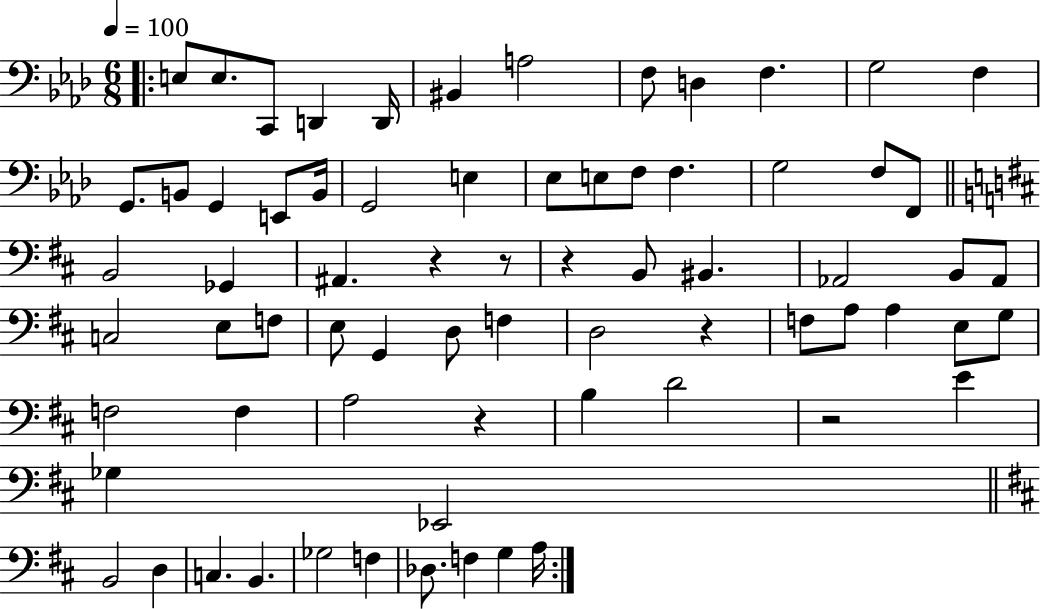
{
  \clef bass
  \numericTimeSignature
  \time 6/8
  \key aes \major
  \tempo 4 = 100
  \repeat volta 2 { \bar ".|:" e8 e8. c,8 d,4 d,16 | bis,4 a2 | f8 d4 f4. | g2 f4 | \break g,8. b,8 g,4 e,8 b,16 | g,2 e4 | ees8 e8 f8 f4. | g2 f8 f,8 | \break \bar "||" \break \key d \major b,2 ges,4 | ais,4. r4 r8 | r4 b,8 bis,4. | aes,2 b,8 aes,8 | \break c2 e8 f8 | e8 g,4 d8 f4 | d2 r4 | f8 a8 a4 e8 g8 | \break f2 f4 | a2 r4 | b4 d'2 | r2 e'4 | \break ges4 ees,2 | \bar "||" \break \key d \major b,2 d4 | c4. b,4. | ges2 f4 | des8. f4 g4 a16 | \break }
}